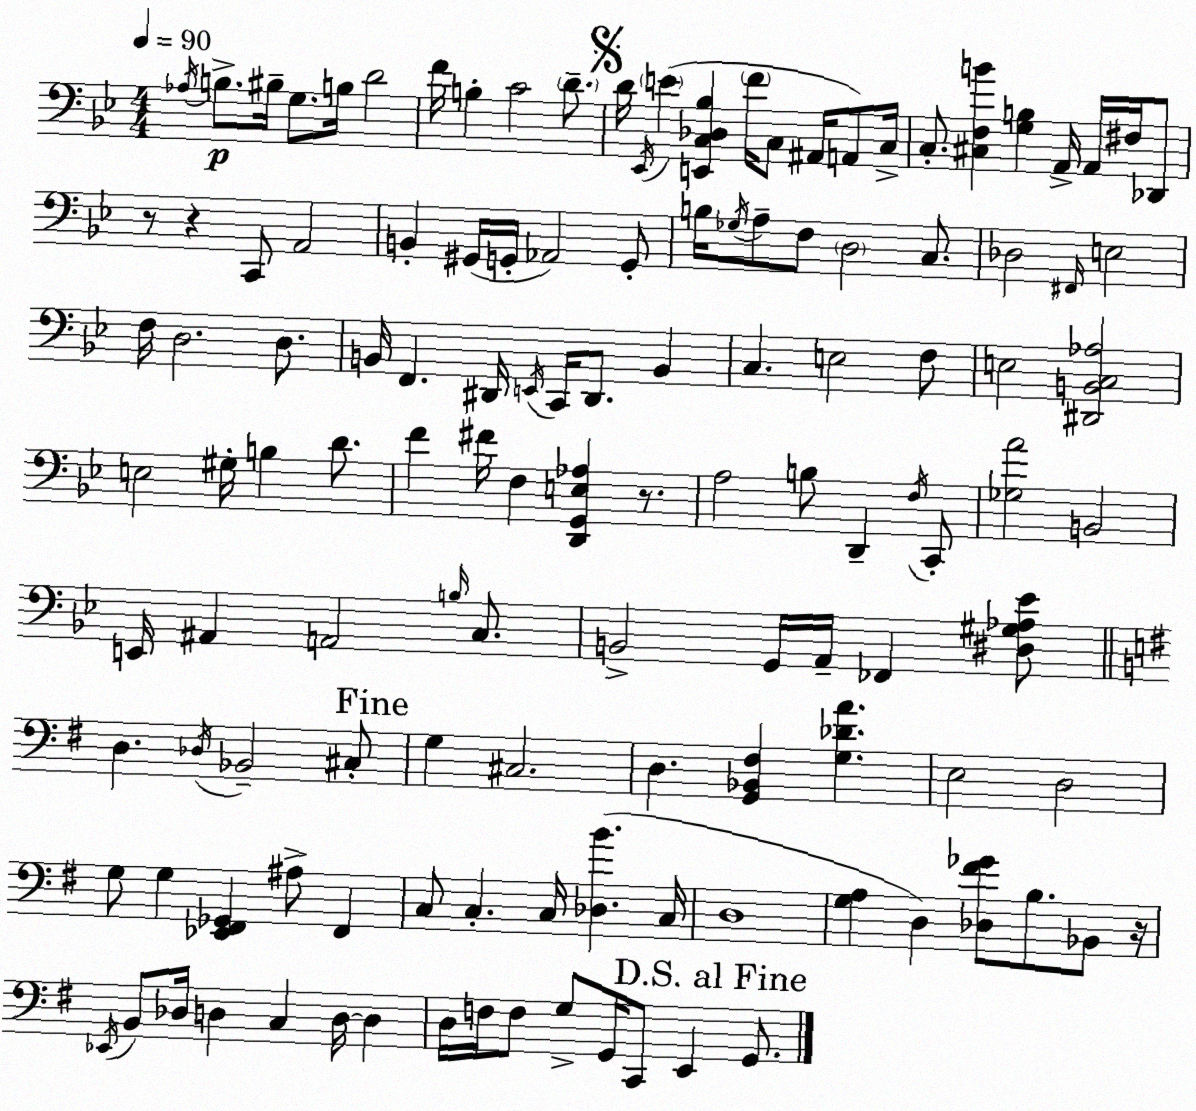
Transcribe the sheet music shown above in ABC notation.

X:1
T:
M:4/4
L:1/8
Q:1/4=90
K:Gm clef=bass
{/_A,/2} !p!!accent!=B,3/2 !tenuto!^B,/2 G,3/2 =B,/2 D4 | F/2 .=B,2 C4 !tenuto!D3/2 !segno!| D/2 {/E,,/2} (=E2 [=E,,C,_D,B,]2 F/2 C, ^A,,/2 =A,,) !accent!C,/2 | .C,3/2 [^C,F,=B]2 [G,=B,]2 !accent!A,,/2 A,,/2 ^F,/2 _D,, |
z z2 C,, A,,4 | .=B,,2 (^G,,/2 .=G,,/2 _A,,4) .=G,, | =B,/2 {/_G,/2} !tenuto!A, F, D,4 C,3/2 | _D,4 {^F,,/2} =E,4 |
F,/2 D,6 D,3/2 | =B,,/2 F,,3 ^D,,/2 {/=E,,/2} C,,/2 ^D,,3/2 =B,,2 | C,3 =E,4 F, | =E,4 [^D,,=B,,C,_A,]4 |
=E,4 .^G,/2 =B,2 D3/2 | F2 ^F/2 =F,2 [D,,G,,=E,_A,]2 z3/2 | A,4 =B, !tenuto!D,,2 {/F,/2} .C,, | [_G,A]4 =B,,4 |
=E,,/2 ^A,,2 =A,,4 {=B,/2} C,3/2 | !accent!=B,,4 G,,/2 !tenuto!A,,/2 _F,,2 [^D,^G,_A,E] ||
K:G clef=bass
D,3 {/_D,/2} !tenuto!_B,,4 .^C, "^Fine"| G,2 ^C,6 | D,3 [G,,_B,,F,]2 [G,_DA]3 | E,4 D,4 |
G, G,2 [_E,,F,,_G,,]2 !accent!^A, F,,2 | C, .C,3 C,/2 ([_D,B]3 C,/2 | D,8 | [G,A,]2 D,2) [_D,F_G] B,3/2 _B,, z/2 |
{/_E,,/2} B,, _D,/2 =D,2 C,2 =D,/2- =D,2 | D,/2 =F,/2 =F, !accent!G, G,,/2 C,, E,,2 G,,3/2 "^D.S. al Fine"|]